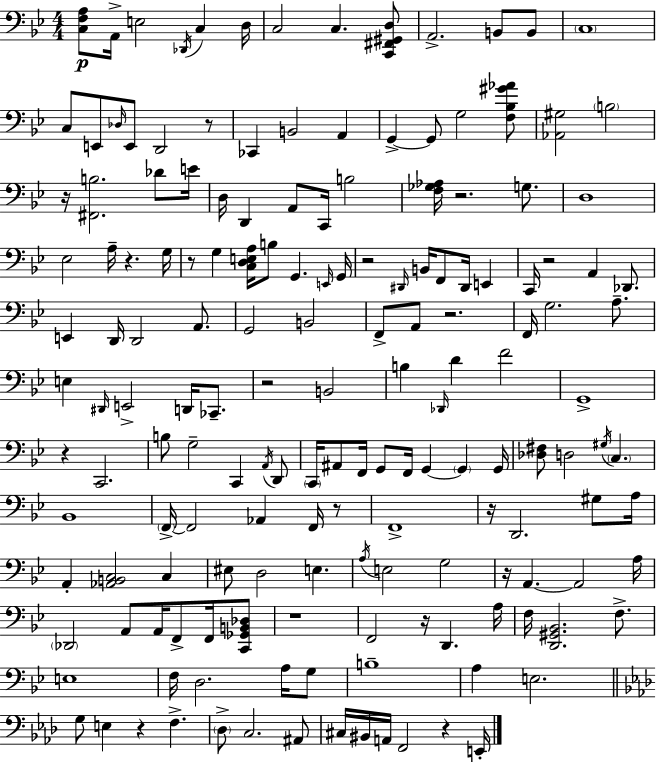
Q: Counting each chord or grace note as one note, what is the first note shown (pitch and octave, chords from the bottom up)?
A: [C3,F3,A3]